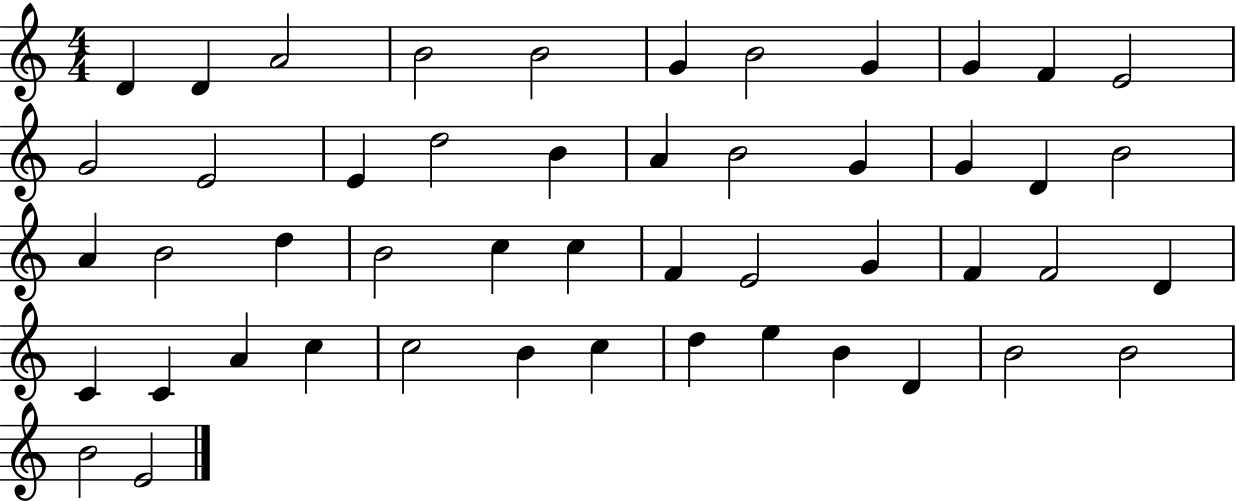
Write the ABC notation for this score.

X:1
T:
M:4/4
L:1/8
K:C
D2 D2 A4 | B4 B4 | G2 B4 G2 | G2 F2 E4 |
G4 E4 | E2 d4 B2 | A2 B4 G2 | G2 D2 B4 |
A2 B4 d2 | B4 c2 c2 | F2 E4 G2 | F2 F4 D2 |
C2 C2 A2 c2 | c4 B2 c2 | d2 e2 B2 D2 | B4 B4 |
B4 E4 |]